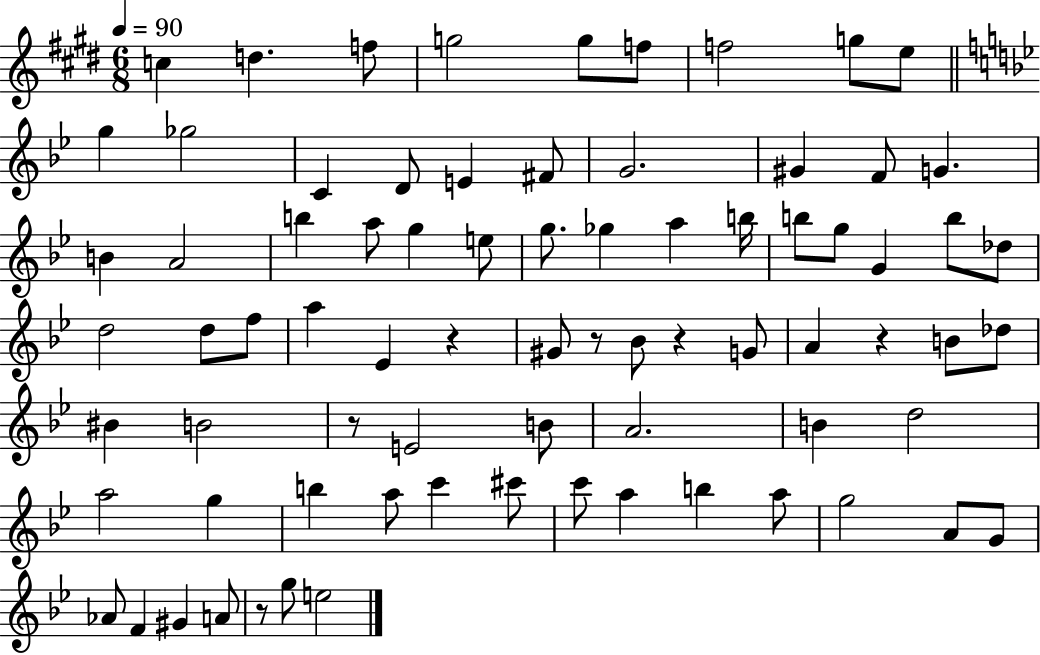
{
  \clef treble
  \numericTimeSignature
  \time 6/8
  \key e \major
  \tempo 4 = 90
  c''4 d''4. f''8 | g''2 g''8 f''8 | f''2 g''8 e''8 | \bar "||" \break \key g \minor g''4 ges''2 | c'4 d'8 e'4 fis'8 | g'2. | gis'4 f'8 g'4. | \break b'4 a'2 | b''4 a''8 g''4 e''8 | g''8. ges''4 a''4 b''16 | b''8 g''8 g'4 b''8 des''8 | \break d''2 d''8 f''8 | a''4 ees'4 r4 | gis'8 r8 bes'8 r4 g'8 | a'4 r4 b'8 des''8 | \break bis'4 b'2 | r8 e'2 b'8 | a'2. | b'4 d''2 | \break a''2 g''4 | b''4 a''8 c'''4 cis'''8 | c'''8 a''4 b''4 a''8 | g''2 a'8 g'8 | \break aes'8 f'4 gis'4 a'8 | r8 g''8 e''2 | \bar "|."
}